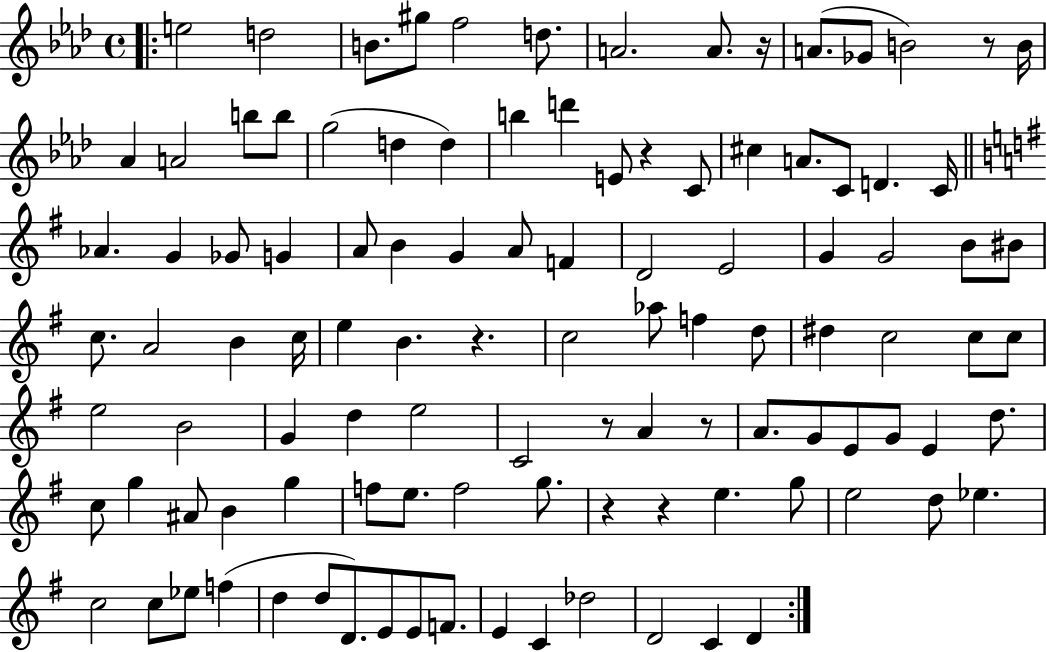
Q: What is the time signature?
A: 4/4